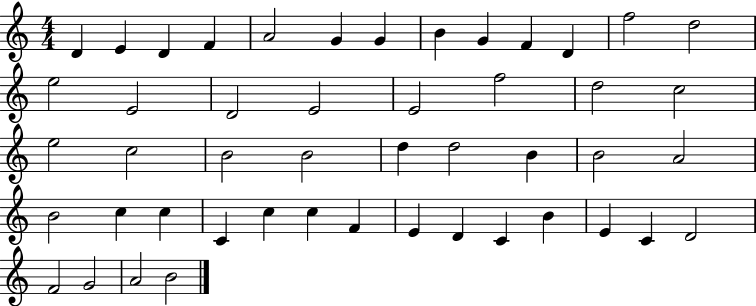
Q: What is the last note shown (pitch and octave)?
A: B4